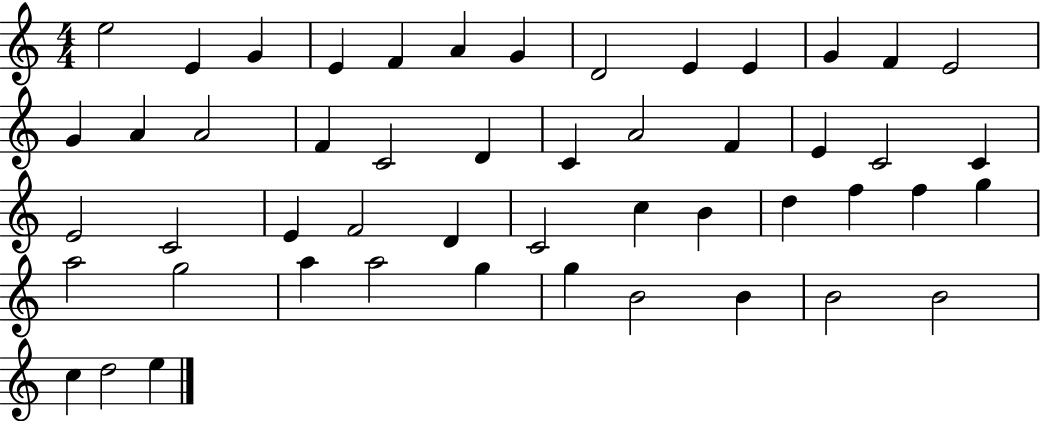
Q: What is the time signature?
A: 4/4